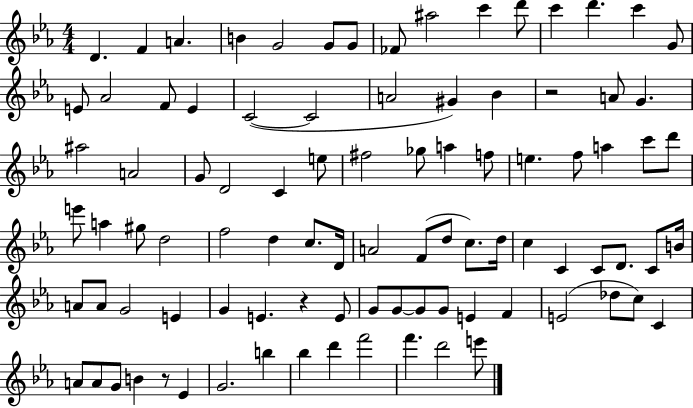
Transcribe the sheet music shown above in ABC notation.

X:1
T:
M:4/4
L:1/8
K:Eb
D3 F2 =A3 | =B2 G4 G G | _F ^a4 c'2 d' | c'2 d'3 c'2 G |
=E A4 F =E2 | (C4- C4 | =A4 ^G2) B2 | z4 =A G3 |
^a4 =A4 | G D4 C2 =e | ^f4 _g =a2 =f | =e3 f =a2 c' d' |
=e' =a2 ^g d4 | f4 d2 c3/2 D/2 | =A4 (F d c3/2) d/2 | c2 C2 C D3/2 C =B/2 |
=A =A G4 =E2 | G2 =E3 z2 =E | G G- G G =E2 F2 | (=E4 _d c) C2 |
=A =A G =B2 z E2 | G6 =b2 | b2 d'2 f'4 | f'3 d'4 =e' |]